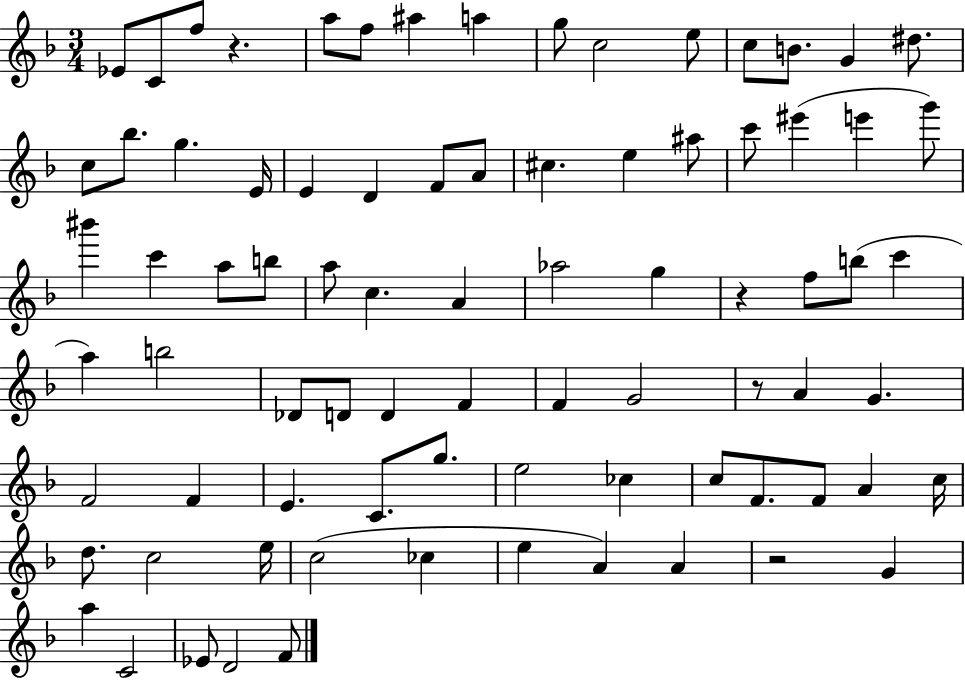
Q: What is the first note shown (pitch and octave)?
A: Eb4